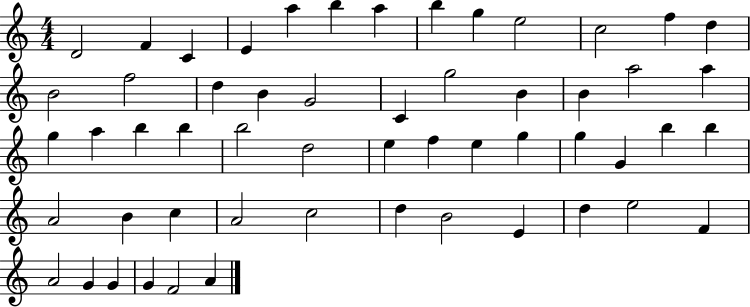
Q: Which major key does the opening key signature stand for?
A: C major